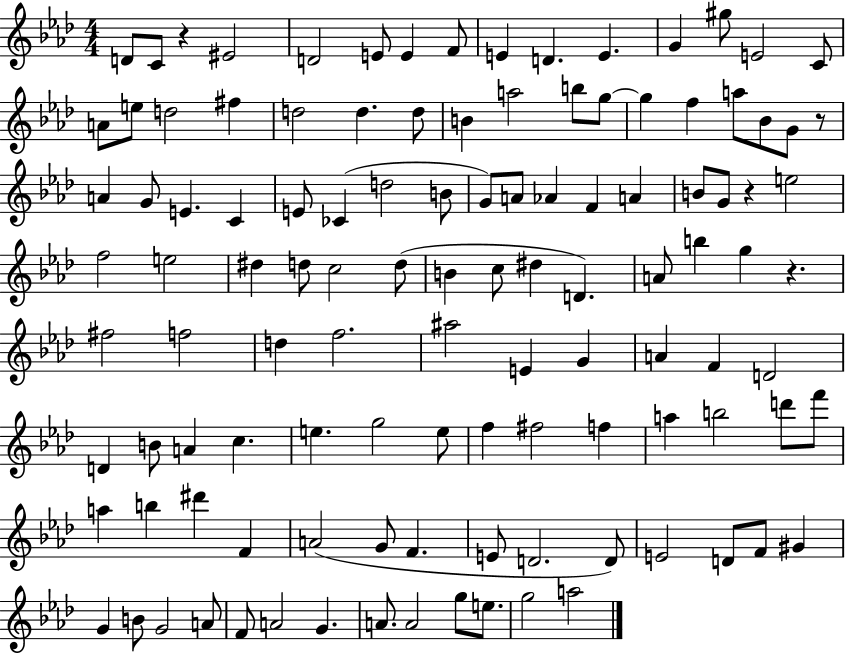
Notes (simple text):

D4/e C4/e R/q E#4/h D4/h E4/e E4/q F4/e E4/q D4/q. E4/q. G4/q G#5/e E4/h C4/e A4/e E5/e D5/h F#5/q D5/h D5/q. D5/e B4/q A5/h B5/e G5/e G5/q F5/q A5/e Bb4/e G4/e R/e A4/q G4/e E4/q. C4/q E4/e Cb4/q D5/h B4/e G4/e A4/e Ab4/q F4/q A4/q B4/e G4/e R/q E5/h F5/h E5/h D#5/q D5/e C5/h D5/e B4/q C5/e D#5/q D4/q. A4/e B5/q G5/q R/q. F#5/h F5/h D5/q F5/h. A#5/h E4/q G4/q A4/q F4/q D4/h D4/q B4/e A4/q C5/q. E5/q. G5/h E5/e F5/q F#5/h F5/q A5/q B5/h D6/e F6/e A5/q B5/q D#6/q F4/q A4/h G4/e F4/q. E4/e D4/h. D4/e E4/h D4/e F4/e G#4/q G4/q B4/e G4/h A4/e F4/e A4/h G4/q. A4/e. A4/h G5/e E5/e. G5/h A5/h